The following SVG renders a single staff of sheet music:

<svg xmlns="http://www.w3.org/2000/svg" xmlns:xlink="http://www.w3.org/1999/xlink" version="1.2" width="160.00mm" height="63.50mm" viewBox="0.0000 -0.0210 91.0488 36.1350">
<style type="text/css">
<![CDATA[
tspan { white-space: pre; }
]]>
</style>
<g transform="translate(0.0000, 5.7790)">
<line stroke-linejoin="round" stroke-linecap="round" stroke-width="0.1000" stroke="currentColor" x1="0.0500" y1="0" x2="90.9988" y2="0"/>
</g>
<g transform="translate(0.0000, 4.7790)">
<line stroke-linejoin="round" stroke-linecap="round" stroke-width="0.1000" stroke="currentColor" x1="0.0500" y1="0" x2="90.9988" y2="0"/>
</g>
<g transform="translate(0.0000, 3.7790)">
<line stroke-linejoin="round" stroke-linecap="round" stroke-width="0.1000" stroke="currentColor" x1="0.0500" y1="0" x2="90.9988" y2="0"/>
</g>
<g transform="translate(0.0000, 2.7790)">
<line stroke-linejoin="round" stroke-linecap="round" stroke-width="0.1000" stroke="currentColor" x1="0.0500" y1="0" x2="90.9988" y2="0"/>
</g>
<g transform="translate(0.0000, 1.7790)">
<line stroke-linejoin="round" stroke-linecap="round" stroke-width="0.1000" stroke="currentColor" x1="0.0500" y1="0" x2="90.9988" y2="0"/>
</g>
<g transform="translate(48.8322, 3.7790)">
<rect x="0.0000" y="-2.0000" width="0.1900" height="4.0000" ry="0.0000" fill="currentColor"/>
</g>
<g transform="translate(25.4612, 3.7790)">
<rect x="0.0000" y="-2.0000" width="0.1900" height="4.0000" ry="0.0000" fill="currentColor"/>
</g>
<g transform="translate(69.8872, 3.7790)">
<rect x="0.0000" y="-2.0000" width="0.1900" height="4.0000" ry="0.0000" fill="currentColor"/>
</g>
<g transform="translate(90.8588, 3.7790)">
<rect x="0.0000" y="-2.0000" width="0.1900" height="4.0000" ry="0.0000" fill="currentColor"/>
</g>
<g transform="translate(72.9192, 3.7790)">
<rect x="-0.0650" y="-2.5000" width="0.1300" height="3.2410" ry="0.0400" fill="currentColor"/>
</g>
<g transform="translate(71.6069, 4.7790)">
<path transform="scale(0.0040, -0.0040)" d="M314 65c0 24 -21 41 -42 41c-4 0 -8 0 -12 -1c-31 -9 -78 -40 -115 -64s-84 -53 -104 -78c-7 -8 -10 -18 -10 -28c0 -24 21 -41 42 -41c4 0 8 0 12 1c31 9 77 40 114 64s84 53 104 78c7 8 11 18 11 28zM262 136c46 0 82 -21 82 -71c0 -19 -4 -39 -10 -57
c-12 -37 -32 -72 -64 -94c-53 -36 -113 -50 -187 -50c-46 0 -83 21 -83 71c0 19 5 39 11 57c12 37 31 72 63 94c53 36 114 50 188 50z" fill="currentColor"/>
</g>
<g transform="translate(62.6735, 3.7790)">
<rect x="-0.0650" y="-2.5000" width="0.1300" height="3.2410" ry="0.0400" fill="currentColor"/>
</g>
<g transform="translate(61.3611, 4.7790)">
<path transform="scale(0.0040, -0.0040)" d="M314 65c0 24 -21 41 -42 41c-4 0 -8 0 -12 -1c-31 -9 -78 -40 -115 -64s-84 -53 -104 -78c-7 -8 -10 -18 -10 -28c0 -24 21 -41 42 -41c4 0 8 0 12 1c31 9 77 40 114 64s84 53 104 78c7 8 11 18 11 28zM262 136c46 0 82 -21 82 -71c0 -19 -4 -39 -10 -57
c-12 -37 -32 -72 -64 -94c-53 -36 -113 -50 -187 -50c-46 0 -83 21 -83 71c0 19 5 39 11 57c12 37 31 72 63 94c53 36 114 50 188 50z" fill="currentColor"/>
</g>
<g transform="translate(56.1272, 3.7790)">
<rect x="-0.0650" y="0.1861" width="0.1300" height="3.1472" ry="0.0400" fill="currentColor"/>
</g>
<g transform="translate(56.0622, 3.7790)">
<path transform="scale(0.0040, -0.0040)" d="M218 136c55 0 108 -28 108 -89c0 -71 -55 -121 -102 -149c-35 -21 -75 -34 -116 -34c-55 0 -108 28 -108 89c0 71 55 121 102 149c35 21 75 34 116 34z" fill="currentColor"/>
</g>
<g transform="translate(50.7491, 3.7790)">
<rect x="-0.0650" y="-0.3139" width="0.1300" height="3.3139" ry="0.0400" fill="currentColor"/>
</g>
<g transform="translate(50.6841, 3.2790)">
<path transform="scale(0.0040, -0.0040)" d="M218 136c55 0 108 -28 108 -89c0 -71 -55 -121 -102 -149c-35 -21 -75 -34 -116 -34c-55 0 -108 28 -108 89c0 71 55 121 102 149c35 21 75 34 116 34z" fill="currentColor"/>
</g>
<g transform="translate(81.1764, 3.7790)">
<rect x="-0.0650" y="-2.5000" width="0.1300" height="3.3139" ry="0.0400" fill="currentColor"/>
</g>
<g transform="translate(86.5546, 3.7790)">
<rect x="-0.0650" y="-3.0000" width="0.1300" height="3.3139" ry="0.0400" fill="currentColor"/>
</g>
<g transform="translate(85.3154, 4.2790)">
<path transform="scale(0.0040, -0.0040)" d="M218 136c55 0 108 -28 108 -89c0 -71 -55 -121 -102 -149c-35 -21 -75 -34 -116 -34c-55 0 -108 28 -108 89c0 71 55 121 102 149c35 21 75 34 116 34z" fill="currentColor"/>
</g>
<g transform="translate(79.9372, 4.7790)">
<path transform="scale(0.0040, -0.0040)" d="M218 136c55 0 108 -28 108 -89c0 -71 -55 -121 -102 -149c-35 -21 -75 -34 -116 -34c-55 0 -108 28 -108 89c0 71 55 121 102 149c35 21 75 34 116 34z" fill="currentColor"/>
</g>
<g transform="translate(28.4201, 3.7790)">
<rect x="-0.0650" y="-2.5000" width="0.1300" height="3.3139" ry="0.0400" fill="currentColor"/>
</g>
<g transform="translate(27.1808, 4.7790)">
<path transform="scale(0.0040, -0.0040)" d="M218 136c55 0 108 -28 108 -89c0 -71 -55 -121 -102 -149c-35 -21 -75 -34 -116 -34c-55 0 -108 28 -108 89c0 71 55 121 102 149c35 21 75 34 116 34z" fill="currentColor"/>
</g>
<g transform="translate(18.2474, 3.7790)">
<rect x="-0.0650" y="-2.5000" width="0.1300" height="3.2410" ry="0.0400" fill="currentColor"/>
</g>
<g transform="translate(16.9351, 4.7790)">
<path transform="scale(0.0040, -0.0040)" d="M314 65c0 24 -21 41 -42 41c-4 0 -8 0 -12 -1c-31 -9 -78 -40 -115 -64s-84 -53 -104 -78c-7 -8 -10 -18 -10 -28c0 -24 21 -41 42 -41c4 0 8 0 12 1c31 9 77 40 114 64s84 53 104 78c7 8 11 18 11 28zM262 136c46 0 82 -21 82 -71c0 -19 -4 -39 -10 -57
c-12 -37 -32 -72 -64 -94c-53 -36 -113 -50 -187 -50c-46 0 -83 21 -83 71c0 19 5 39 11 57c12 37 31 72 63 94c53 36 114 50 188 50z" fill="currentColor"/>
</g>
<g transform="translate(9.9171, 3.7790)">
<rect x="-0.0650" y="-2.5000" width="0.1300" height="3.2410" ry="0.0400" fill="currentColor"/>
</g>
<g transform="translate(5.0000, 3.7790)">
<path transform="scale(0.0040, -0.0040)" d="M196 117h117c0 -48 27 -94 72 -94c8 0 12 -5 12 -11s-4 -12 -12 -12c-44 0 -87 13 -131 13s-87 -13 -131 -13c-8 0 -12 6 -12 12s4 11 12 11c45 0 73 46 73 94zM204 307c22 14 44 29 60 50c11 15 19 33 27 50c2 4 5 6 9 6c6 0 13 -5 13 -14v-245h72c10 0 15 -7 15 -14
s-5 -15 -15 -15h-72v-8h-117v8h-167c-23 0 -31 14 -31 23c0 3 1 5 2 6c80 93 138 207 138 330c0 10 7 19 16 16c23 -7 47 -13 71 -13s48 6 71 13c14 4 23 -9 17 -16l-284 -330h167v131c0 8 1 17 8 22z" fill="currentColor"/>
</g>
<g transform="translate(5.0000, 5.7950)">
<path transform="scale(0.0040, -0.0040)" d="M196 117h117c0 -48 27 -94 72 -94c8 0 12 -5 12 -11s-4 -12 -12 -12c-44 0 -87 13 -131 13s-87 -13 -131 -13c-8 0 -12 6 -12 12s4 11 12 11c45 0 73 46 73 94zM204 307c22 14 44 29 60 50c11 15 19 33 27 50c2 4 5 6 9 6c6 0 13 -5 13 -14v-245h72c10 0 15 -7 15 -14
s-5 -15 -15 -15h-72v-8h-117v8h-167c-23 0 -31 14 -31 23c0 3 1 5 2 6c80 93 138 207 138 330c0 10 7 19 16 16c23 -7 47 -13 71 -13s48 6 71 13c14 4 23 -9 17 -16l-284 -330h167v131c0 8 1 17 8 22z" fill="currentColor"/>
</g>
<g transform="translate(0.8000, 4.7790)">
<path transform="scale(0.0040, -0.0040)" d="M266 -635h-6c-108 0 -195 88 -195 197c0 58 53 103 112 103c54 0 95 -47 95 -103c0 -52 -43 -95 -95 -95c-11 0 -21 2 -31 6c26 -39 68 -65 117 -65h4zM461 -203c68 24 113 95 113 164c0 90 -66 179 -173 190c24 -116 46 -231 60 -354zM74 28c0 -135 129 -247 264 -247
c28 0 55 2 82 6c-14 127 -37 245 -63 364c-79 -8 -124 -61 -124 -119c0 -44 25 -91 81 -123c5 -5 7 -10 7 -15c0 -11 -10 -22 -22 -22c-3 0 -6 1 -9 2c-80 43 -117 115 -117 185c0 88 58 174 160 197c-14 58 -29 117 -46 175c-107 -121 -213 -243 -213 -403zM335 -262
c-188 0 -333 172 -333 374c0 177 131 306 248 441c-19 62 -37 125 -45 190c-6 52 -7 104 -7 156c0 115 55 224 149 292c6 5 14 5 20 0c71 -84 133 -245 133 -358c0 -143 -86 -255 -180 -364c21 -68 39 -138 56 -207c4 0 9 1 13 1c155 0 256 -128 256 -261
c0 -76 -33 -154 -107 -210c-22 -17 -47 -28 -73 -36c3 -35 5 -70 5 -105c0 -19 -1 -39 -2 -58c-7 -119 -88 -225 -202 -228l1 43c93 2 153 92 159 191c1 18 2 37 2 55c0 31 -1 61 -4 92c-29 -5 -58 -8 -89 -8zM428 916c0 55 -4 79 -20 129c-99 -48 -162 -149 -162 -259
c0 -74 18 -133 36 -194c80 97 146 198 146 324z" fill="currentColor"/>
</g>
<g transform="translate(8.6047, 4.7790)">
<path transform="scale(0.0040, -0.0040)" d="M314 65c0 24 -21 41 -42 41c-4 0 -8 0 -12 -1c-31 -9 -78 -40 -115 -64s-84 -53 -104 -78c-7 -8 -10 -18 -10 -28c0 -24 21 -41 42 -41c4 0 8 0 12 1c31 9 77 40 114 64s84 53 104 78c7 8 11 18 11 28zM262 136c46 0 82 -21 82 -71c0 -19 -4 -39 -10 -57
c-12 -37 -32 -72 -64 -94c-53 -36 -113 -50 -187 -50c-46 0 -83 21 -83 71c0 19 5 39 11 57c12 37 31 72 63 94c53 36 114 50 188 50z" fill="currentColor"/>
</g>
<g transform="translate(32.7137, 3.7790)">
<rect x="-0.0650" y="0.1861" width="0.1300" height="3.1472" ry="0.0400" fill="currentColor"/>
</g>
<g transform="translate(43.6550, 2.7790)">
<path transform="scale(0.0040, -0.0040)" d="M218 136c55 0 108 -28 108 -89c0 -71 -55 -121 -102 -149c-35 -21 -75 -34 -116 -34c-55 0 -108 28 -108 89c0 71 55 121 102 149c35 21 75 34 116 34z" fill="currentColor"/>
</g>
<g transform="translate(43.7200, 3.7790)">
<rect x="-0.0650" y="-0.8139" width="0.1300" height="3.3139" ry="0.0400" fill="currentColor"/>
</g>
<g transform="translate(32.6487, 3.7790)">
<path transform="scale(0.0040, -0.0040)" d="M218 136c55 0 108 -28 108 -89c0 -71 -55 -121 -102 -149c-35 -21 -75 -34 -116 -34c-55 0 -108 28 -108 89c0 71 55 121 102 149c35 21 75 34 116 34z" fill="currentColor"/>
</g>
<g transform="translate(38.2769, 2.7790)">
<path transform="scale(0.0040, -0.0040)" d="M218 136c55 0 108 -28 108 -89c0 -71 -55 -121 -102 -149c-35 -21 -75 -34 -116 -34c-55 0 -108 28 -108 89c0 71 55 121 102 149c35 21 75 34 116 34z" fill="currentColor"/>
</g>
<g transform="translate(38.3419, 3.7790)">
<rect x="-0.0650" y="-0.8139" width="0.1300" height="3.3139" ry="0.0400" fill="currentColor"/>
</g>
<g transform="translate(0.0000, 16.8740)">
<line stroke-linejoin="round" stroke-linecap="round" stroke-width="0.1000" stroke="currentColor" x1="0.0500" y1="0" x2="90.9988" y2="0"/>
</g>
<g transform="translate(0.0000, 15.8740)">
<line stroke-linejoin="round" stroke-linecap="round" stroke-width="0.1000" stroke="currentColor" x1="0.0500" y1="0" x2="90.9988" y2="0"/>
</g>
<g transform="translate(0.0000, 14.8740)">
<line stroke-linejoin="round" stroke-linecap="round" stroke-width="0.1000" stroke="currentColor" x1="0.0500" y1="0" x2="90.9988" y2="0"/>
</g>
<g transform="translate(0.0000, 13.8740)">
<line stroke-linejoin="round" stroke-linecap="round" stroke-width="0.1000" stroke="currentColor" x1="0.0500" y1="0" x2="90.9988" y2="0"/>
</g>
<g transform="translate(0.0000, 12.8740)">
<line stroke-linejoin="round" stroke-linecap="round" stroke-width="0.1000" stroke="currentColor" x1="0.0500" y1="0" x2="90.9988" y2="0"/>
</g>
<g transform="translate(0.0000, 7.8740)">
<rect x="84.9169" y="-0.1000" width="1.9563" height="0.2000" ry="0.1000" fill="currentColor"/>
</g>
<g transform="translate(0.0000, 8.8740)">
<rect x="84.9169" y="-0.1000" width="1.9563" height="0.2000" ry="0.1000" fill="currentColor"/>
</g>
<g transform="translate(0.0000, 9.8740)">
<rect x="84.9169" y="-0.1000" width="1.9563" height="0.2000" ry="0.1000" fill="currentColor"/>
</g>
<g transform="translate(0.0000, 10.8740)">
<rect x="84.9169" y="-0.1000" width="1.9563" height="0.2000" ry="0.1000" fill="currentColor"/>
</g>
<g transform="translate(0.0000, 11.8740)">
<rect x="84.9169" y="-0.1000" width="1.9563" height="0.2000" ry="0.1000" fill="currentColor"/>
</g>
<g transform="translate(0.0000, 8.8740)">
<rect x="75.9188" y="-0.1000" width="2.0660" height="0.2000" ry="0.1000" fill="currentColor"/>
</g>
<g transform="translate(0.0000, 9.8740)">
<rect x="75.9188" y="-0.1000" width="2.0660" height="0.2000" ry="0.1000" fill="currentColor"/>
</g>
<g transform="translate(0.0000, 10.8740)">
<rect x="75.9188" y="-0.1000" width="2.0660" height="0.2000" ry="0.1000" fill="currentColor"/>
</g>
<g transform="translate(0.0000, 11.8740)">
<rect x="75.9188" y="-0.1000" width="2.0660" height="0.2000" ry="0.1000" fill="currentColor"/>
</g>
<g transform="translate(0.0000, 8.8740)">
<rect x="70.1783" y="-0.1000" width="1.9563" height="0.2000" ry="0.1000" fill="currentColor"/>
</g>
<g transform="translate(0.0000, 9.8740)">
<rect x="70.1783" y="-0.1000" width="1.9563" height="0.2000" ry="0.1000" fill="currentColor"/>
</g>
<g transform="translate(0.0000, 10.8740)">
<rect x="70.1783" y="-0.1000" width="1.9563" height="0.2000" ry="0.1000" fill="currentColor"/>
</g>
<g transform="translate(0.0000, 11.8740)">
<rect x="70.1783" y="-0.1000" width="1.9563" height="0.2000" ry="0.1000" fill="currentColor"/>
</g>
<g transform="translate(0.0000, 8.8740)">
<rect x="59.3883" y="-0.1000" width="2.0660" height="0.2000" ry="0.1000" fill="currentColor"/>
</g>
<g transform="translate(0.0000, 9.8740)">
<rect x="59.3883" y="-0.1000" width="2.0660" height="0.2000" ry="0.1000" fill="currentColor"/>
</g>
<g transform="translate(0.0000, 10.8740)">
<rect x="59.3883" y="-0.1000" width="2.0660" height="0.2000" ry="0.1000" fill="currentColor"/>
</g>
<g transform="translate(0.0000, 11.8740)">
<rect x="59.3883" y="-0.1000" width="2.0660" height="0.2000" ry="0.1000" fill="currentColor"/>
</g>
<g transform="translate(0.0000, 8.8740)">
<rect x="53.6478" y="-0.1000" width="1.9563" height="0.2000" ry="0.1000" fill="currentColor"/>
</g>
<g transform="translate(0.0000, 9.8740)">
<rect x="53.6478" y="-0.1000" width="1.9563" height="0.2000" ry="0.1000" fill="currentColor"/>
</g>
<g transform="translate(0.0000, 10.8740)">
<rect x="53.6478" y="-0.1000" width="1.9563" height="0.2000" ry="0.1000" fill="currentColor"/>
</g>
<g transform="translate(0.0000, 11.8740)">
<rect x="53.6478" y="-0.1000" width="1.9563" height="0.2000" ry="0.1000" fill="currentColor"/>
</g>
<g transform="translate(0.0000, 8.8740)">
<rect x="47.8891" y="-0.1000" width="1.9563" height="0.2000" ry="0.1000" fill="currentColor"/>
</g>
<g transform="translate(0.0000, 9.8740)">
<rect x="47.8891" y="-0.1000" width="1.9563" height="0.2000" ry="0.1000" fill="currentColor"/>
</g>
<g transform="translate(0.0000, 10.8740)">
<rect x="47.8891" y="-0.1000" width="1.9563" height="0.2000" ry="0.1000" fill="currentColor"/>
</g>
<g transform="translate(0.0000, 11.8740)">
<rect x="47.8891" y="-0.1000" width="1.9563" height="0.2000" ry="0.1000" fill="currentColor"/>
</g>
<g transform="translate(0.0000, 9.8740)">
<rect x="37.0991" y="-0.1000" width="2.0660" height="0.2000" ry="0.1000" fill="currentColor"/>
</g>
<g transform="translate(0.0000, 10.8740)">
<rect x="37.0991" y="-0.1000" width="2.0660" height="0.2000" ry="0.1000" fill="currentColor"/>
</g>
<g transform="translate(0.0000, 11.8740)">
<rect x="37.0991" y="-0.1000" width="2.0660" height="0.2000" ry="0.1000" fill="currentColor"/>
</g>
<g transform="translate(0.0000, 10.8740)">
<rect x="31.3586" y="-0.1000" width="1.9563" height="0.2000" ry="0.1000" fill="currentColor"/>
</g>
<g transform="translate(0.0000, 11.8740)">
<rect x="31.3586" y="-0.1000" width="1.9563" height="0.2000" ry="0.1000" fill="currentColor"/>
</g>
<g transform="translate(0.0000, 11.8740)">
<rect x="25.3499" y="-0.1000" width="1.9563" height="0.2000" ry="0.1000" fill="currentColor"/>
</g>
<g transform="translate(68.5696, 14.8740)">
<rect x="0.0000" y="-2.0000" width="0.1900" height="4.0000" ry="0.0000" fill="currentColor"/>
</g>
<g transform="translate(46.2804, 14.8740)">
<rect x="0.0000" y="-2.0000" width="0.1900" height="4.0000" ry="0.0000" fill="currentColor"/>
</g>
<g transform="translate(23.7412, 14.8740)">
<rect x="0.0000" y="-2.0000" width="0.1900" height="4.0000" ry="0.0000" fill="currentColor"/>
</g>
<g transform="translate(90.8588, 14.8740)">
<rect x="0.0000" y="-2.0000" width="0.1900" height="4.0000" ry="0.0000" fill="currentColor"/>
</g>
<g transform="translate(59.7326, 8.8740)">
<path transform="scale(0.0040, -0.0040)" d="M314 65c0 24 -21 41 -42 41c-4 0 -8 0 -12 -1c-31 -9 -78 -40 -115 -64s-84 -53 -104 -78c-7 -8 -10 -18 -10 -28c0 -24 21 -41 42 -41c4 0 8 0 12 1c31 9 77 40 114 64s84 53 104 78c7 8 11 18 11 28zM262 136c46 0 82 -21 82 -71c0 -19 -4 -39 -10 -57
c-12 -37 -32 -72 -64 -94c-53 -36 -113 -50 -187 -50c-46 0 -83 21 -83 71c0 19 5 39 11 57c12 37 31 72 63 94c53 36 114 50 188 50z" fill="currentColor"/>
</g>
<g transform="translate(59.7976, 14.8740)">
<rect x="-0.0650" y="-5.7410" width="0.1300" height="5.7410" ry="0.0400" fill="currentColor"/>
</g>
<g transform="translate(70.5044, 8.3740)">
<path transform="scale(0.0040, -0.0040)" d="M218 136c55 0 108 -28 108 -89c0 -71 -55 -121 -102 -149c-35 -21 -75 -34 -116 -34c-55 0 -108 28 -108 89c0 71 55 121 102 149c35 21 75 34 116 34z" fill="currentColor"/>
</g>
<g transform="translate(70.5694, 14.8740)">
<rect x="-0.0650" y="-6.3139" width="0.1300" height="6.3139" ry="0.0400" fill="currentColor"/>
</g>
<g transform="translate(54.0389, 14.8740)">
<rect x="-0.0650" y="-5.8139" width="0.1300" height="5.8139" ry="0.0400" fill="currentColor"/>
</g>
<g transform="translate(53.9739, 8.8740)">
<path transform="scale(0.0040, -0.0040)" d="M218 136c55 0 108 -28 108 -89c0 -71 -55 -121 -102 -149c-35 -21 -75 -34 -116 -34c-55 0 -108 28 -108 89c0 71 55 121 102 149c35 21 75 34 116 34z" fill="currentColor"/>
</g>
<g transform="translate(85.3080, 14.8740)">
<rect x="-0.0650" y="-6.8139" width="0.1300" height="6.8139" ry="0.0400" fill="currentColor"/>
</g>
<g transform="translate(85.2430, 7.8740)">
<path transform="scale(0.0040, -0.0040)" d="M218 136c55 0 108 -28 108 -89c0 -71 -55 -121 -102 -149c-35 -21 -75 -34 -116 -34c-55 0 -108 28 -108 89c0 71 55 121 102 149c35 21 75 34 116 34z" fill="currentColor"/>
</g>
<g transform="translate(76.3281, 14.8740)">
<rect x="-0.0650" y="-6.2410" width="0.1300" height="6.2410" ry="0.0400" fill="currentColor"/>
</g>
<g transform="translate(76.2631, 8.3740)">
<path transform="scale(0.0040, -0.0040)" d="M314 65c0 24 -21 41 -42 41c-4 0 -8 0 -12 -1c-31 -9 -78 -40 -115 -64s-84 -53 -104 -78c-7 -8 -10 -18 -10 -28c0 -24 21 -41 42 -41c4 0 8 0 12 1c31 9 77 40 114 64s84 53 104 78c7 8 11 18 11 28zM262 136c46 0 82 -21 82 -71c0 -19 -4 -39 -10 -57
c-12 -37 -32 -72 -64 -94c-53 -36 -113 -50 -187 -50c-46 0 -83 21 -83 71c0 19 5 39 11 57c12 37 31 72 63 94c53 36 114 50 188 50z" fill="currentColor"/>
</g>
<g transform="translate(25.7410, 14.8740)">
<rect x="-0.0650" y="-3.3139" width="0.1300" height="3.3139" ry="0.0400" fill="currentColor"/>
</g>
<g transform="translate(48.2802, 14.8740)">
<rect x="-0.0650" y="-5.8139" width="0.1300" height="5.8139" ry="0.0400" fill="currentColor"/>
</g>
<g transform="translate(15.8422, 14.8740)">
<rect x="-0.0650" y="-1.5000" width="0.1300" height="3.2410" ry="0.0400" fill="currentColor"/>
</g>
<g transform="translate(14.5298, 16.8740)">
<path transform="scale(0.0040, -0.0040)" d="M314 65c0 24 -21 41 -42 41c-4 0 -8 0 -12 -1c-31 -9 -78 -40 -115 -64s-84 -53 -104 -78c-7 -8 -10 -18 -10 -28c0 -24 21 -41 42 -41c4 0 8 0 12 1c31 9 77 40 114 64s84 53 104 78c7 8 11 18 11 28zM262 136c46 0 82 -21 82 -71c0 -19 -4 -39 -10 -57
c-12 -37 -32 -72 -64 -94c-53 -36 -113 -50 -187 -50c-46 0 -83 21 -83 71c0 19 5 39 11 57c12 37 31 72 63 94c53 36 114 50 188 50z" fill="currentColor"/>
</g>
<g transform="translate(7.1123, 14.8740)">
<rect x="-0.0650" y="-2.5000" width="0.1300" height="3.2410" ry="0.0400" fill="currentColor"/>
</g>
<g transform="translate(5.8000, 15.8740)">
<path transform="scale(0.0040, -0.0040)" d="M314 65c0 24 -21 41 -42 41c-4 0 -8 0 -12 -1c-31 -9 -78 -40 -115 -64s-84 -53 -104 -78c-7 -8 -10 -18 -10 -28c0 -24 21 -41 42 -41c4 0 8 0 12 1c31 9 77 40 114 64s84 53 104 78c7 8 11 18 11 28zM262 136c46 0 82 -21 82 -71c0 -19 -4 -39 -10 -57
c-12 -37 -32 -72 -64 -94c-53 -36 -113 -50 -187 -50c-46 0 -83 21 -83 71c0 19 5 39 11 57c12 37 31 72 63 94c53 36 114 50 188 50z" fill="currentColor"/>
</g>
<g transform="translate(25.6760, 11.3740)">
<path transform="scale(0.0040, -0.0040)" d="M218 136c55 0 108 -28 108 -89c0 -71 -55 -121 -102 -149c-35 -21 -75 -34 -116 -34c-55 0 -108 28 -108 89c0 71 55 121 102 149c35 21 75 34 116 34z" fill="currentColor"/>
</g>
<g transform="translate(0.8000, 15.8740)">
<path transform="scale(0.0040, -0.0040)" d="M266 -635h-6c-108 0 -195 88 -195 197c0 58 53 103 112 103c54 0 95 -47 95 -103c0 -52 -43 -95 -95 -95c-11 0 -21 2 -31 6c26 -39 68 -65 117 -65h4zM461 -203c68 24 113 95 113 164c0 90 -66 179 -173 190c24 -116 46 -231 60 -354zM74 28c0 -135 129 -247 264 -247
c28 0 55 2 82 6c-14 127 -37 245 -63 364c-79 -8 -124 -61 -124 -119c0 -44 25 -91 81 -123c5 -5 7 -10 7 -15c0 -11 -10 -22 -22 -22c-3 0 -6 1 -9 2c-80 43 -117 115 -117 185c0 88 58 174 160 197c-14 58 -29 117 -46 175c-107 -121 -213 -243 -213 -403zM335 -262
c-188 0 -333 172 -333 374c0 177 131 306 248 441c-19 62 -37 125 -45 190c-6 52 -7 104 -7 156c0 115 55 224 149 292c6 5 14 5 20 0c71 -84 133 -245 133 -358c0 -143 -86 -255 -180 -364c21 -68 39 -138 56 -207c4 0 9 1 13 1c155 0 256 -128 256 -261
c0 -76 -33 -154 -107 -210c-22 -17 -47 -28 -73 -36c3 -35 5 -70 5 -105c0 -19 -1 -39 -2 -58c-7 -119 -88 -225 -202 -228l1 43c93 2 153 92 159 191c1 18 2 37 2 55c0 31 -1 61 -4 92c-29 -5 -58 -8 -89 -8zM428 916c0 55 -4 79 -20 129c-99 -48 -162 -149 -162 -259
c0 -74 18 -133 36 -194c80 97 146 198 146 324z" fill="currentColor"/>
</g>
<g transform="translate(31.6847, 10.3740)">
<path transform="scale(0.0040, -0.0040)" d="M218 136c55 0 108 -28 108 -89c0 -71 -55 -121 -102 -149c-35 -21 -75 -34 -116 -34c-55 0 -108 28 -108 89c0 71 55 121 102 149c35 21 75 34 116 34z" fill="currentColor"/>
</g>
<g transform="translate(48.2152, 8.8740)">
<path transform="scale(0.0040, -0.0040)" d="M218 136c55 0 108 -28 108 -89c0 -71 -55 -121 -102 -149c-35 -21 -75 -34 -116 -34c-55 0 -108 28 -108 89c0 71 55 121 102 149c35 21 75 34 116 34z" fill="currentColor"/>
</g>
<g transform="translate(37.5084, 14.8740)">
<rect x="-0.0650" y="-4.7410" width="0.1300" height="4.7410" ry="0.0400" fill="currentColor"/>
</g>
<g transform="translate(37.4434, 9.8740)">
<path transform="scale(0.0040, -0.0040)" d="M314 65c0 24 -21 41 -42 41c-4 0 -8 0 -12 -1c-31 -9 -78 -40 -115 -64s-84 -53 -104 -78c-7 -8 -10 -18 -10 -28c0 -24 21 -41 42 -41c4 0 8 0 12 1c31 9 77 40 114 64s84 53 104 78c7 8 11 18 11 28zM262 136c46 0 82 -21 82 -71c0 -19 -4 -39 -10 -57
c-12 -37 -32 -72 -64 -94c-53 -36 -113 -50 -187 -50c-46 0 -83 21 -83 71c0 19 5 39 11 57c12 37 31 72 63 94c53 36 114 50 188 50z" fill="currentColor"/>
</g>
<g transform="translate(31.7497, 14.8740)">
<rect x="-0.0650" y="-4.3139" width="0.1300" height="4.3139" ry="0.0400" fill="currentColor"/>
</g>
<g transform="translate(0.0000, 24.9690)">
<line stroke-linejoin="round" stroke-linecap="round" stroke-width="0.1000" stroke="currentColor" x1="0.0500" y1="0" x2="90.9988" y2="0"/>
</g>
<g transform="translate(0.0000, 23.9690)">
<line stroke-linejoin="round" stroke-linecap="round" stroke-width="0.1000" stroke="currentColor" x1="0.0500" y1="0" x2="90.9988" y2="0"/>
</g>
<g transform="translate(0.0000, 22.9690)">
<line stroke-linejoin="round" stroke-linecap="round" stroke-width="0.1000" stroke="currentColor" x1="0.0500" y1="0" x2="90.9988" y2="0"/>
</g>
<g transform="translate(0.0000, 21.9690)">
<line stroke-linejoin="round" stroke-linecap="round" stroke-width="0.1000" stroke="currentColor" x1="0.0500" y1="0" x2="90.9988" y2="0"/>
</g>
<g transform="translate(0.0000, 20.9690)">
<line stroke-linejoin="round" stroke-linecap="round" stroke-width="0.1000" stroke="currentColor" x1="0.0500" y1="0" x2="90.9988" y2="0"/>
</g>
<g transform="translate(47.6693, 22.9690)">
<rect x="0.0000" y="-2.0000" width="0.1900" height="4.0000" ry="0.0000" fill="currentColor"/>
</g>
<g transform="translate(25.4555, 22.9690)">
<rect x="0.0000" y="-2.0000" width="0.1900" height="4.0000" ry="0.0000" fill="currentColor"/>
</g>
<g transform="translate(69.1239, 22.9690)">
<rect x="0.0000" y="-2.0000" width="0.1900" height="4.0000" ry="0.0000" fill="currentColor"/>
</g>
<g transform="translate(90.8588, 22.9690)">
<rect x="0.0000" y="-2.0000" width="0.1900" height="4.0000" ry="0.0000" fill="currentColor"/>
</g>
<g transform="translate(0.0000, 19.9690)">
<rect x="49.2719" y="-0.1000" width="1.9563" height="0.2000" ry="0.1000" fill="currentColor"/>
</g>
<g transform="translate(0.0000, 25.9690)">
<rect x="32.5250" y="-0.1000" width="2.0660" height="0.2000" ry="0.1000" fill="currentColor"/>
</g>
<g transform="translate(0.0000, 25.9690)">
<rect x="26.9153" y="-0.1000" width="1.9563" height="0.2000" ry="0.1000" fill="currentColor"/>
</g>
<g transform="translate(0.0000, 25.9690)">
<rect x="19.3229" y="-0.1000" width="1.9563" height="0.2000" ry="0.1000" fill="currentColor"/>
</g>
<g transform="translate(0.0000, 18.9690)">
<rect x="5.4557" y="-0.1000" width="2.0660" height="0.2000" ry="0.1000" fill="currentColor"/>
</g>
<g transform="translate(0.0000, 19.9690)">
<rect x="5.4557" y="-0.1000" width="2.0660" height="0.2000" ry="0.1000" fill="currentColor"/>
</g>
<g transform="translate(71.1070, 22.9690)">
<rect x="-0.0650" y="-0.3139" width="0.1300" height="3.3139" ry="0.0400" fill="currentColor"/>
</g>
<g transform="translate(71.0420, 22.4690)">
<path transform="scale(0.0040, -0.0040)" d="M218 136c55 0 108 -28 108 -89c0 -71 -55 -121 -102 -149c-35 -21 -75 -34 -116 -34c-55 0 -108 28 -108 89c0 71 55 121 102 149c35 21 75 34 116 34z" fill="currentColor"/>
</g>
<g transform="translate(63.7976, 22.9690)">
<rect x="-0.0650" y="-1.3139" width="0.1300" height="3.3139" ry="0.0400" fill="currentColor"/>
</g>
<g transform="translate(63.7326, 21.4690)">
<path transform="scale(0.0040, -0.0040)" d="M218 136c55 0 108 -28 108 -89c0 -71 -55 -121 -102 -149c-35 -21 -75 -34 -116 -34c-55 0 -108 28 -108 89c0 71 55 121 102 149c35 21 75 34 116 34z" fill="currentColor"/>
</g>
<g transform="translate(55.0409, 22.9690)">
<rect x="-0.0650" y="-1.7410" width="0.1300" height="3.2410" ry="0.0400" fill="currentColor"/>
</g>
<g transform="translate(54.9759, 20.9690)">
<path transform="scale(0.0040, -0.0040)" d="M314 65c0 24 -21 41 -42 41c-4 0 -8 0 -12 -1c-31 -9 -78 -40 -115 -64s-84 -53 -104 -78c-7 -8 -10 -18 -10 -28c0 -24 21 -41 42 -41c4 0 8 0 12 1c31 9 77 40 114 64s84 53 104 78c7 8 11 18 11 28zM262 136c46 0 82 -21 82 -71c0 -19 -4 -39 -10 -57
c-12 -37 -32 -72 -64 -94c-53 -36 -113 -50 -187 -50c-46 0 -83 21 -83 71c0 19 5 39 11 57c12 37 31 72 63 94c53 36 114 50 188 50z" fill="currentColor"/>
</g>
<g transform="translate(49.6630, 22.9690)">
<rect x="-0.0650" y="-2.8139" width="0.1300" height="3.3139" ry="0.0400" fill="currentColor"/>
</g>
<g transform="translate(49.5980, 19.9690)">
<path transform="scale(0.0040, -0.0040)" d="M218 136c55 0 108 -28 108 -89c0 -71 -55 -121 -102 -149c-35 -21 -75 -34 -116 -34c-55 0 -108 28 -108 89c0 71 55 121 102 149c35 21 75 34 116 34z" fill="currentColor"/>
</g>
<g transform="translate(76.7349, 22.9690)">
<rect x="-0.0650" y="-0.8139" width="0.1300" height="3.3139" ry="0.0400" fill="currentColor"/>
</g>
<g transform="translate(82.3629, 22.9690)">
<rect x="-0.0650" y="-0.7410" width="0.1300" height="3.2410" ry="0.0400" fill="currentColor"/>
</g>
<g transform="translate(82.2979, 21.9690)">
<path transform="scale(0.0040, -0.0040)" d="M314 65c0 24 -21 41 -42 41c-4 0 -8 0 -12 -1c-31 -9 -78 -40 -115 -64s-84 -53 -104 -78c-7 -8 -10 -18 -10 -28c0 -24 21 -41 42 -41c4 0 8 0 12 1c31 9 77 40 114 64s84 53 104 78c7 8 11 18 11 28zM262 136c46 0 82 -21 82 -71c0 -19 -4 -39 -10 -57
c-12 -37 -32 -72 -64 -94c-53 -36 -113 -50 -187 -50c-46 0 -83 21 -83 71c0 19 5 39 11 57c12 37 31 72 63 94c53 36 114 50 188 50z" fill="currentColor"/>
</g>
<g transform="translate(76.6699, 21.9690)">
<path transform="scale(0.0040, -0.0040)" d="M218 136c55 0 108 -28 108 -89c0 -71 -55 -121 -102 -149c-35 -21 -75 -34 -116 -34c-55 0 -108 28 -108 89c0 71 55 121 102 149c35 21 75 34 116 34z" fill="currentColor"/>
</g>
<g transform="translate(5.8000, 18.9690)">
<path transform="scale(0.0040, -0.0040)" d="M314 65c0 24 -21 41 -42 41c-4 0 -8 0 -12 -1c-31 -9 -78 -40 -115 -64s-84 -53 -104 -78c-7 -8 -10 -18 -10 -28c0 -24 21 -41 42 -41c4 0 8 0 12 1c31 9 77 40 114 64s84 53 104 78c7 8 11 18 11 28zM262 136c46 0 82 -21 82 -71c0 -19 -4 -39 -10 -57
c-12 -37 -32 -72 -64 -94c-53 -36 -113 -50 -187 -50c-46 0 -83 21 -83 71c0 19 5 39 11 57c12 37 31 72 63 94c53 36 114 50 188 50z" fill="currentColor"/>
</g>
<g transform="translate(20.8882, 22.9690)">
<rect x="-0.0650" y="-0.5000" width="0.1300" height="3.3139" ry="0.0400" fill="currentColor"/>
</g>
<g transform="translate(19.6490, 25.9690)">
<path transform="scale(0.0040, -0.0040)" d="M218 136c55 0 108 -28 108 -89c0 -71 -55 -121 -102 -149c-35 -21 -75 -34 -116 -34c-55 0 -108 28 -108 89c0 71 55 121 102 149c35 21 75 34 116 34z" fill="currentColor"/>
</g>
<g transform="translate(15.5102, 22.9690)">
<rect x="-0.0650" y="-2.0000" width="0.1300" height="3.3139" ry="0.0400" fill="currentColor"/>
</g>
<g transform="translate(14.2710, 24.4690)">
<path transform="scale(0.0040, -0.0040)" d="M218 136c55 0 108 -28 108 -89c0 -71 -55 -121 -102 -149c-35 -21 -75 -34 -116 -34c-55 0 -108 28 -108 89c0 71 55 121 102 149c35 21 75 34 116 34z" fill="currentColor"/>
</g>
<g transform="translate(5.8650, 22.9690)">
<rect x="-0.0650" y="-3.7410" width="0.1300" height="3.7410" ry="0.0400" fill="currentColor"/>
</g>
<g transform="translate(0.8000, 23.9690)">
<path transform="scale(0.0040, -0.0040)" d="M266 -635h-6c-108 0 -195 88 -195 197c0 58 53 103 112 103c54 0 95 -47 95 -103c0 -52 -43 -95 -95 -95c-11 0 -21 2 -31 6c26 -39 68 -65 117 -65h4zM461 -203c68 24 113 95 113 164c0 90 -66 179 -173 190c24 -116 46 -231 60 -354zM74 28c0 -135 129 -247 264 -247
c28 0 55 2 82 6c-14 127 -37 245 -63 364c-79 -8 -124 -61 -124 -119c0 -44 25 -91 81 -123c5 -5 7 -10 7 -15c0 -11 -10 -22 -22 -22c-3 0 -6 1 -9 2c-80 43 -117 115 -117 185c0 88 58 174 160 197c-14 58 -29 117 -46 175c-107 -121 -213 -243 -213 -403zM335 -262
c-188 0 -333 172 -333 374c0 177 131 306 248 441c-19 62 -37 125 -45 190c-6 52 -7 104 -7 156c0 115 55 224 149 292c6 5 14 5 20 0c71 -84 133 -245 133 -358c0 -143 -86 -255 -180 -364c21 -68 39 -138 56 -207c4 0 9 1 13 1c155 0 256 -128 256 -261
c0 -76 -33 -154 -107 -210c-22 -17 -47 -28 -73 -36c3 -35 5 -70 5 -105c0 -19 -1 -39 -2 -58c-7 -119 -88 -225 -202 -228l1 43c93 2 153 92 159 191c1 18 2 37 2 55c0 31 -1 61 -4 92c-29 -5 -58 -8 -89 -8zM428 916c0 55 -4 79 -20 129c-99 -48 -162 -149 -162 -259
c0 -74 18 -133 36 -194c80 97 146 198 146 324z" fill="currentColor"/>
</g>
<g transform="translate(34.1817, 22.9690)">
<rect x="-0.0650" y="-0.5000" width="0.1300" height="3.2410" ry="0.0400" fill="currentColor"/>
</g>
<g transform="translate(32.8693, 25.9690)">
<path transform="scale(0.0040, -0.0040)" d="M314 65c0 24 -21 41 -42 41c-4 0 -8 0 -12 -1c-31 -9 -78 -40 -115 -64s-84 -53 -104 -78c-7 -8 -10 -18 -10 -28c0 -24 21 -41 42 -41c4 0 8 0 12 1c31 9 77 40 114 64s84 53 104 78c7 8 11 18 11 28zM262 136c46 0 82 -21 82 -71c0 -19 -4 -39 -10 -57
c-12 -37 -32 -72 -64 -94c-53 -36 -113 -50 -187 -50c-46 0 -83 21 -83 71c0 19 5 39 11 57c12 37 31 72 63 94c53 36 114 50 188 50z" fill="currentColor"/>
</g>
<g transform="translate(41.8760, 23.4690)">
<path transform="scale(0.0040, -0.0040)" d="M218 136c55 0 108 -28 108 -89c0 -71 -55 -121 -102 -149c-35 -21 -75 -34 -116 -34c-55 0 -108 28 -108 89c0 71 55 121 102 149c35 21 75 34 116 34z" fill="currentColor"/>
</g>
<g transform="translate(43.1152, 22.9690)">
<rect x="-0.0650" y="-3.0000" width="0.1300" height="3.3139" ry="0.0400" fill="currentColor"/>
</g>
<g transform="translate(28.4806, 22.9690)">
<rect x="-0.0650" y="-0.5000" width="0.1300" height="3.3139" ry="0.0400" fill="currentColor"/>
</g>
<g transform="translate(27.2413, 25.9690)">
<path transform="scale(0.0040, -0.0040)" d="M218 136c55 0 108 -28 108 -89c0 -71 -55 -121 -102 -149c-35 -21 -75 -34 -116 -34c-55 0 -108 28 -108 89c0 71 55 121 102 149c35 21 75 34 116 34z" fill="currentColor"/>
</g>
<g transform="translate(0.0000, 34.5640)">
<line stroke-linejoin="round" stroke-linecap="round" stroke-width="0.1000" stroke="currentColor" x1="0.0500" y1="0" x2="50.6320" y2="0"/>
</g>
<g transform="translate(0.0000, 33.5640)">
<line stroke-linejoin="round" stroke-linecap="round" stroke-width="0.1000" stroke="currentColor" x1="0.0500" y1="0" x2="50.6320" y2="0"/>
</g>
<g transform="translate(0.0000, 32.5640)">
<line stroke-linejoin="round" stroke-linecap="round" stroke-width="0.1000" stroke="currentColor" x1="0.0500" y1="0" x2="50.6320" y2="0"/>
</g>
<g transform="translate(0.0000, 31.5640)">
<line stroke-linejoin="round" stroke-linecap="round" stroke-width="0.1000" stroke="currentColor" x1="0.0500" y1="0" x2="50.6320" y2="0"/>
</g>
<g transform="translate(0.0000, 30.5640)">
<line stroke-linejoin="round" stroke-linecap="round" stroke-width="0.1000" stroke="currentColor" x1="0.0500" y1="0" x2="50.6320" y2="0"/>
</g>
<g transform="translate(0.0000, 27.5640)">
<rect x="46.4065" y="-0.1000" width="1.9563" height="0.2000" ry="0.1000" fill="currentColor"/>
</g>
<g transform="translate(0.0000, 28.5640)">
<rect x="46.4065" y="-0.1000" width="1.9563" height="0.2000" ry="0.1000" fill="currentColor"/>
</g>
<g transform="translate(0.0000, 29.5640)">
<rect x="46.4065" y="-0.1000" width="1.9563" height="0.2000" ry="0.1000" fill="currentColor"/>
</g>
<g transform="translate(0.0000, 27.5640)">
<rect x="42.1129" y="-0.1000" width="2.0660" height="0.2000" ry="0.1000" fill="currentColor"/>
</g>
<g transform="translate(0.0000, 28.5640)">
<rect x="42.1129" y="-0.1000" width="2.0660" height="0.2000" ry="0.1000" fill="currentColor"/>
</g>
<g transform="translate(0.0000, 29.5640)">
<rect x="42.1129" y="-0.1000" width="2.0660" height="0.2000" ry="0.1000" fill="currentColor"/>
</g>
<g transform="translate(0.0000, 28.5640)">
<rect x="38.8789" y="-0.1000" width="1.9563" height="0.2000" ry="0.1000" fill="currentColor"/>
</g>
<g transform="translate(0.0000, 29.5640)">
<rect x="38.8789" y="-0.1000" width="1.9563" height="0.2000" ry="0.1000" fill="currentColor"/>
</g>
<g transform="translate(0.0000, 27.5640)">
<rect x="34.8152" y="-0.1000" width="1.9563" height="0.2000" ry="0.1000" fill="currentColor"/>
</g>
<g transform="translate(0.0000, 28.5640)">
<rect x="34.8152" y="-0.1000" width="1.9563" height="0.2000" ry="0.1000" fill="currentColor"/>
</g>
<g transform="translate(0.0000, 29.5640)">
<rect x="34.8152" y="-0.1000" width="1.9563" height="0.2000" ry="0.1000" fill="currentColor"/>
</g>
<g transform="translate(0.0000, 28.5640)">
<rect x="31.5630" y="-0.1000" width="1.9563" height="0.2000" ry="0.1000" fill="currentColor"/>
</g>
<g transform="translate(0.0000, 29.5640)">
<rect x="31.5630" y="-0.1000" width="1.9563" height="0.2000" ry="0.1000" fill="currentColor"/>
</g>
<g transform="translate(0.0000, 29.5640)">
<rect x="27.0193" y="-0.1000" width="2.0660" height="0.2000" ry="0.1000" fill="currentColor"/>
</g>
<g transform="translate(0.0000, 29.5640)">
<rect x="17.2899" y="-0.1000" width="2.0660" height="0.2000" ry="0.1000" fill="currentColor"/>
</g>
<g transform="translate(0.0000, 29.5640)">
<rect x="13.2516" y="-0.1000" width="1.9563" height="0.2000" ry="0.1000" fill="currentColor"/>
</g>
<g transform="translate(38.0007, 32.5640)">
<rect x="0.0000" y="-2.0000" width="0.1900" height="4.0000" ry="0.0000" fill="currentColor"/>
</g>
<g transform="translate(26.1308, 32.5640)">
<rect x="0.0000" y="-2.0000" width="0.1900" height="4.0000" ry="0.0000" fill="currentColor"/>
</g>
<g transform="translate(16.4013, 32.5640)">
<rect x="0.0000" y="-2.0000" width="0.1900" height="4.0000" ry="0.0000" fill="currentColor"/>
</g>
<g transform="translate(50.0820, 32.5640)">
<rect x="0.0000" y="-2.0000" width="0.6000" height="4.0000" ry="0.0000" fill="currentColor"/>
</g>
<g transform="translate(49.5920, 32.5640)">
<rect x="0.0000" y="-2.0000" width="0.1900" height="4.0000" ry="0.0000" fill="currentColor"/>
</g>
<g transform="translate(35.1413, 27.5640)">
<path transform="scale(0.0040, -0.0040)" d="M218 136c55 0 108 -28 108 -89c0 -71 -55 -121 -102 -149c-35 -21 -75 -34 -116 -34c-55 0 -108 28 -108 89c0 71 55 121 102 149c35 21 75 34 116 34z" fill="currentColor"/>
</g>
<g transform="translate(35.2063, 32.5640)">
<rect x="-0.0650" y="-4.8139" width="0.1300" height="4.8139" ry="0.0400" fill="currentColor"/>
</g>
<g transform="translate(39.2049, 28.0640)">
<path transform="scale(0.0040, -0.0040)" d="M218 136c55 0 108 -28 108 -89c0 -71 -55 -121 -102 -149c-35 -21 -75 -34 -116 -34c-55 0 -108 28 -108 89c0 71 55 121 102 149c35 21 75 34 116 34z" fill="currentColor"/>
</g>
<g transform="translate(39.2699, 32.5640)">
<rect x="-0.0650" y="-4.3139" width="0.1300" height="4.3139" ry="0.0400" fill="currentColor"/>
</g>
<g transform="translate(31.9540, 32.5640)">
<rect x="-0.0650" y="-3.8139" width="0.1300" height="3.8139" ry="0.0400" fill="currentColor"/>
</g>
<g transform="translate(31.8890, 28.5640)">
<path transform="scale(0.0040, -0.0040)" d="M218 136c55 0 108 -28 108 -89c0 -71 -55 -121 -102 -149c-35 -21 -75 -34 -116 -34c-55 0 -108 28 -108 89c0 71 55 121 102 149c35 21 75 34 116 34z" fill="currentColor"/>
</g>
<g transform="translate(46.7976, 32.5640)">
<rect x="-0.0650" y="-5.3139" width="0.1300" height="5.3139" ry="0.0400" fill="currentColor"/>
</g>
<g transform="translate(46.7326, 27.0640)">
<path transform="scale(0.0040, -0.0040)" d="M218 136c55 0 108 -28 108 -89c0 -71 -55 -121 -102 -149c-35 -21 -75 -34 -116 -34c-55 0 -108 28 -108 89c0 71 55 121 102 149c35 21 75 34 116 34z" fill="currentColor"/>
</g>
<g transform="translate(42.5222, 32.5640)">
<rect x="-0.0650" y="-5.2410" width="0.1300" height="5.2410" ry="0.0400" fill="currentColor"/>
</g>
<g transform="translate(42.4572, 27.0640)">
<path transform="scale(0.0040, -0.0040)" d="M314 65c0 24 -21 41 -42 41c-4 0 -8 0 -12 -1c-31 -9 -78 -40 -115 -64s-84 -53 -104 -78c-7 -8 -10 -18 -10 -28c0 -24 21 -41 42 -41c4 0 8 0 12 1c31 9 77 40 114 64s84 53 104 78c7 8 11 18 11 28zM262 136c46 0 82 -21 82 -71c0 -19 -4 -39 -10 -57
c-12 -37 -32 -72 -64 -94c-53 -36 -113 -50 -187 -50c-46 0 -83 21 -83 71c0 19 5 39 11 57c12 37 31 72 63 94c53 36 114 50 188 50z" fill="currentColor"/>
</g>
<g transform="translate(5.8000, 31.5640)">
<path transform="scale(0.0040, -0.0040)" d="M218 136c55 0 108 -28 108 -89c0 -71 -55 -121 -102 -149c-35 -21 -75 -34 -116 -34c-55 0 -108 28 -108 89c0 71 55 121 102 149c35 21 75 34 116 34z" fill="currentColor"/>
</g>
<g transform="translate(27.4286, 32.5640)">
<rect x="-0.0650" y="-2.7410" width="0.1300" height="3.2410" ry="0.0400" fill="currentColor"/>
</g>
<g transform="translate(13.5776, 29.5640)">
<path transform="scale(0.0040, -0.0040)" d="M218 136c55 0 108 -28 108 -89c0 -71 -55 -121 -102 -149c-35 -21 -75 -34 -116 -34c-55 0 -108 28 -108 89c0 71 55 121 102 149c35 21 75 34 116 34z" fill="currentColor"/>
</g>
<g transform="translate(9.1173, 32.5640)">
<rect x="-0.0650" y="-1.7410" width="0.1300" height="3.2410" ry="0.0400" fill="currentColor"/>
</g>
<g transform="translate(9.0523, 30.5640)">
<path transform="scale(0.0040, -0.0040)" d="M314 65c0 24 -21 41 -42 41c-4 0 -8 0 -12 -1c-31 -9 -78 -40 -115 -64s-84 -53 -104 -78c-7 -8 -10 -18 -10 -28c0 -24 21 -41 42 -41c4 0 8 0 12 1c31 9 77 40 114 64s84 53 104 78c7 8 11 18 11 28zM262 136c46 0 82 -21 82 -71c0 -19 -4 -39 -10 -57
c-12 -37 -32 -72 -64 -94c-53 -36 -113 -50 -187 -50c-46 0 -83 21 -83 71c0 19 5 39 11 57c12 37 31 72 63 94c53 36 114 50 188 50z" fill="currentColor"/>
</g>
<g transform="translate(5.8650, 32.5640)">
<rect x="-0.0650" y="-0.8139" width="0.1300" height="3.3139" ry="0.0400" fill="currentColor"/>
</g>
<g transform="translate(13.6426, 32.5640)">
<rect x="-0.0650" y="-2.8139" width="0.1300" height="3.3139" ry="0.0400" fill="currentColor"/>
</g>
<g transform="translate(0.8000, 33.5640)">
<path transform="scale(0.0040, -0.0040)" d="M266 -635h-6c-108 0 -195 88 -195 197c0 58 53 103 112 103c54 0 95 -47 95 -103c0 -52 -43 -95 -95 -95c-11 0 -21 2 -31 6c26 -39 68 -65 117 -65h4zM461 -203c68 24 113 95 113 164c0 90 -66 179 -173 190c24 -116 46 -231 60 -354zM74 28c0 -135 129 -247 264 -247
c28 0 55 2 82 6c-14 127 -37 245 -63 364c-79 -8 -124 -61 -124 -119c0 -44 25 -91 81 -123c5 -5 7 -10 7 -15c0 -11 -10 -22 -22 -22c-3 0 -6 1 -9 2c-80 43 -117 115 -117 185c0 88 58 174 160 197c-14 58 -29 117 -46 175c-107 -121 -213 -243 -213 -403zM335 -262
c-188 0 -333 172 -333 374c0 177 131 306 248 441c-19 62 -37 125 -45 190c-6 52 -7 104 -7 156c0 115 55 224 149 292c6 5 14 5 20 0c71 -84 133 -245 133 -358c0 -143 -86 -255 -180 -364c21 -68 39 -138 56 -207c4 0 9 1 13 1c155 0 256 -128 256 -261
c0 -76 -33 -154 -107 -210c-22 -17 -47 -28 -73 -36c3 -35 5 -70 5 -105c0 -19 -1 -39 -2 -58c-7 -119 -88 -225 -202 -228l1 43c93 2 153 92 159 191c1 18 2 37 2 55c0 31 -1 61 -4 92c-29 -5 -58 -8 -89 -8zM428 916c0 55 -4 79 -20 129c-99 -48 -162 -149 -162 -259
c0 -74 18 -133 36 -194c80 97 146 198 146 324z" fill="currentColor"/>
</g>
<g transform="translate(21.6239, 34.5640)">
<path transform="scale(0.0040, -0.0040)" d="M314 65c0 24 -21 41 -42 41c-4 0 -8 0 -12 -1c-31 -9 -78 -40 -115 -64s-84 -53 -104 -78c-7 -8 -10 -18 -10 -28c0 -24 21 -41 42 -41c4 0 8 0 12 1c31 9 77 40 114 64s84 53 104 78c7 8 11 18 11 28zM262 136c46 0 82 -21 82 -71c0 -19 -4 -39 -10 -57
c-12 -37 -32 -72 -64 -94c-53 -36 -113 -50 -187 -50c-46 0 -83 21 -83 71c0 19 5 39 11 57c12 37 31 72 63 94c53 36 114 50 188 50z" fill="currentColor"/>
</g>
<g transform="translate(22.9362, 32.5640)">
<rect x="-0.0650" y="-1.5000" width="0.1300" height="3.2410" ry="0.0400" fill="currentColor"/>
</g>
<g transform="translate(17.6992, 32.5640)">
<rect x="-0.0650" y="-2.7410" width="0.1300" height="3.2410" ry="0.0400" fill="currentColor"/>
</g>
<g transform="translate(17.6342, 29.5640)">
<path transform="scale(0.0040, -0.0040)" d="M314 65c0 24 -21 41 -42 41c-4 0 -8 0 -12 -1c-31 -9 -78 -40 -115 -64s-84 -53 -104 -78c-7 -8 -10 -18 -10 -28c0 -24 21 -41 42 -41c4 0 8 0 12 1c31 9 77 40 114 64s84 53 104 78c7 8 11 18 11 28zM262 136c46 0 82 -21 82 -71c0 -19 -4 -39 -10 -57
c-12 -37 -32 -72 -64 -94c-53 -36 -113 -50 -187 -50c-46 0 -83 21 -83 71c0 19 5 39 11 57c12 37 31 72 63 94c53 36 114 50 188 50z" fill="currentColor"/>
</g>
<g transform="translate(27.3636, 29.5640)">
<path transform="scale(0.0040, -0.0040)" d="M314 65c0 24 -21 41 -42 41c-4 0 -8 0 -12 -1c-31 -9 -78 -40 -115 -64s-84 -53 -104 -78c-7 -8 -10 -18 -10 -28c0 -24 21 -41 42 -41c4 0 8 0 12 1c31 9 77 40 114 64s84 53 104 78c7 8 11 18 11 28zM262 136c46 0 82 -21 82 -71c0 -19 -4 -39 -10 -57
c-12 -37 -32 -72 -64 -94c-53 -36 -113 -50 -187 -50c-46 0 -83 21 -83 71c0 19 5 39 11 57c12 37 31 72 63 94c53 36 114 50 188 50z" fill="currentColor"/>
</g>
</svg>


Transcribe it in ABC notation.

X:1
T:
M:4/4
L:1/8
K:C
G4 G4 | G2 B2 d2 d2 | c2 B2 G4 | G4 G2 A2 |
G4 E4 | b2 d'2 e'4 | g'2 g'2 g'4 | a'2 a'4 b'2 |
c'4 F2 C2 | C2 C4 A2 | a2 f4 e2 | c2 d2 d4 |
d2 f4 a2 | a4 E4 | a4 c'2 e'2 | d'2 f'4 f'2 |]